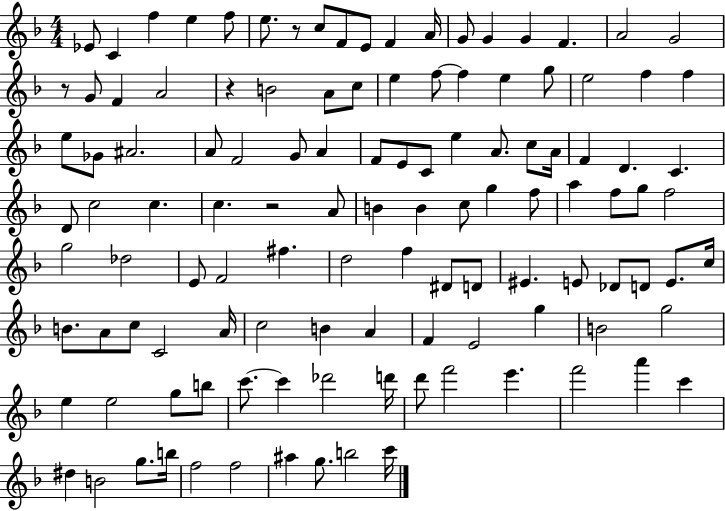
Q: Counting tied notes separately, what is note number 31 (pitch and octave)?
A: F5